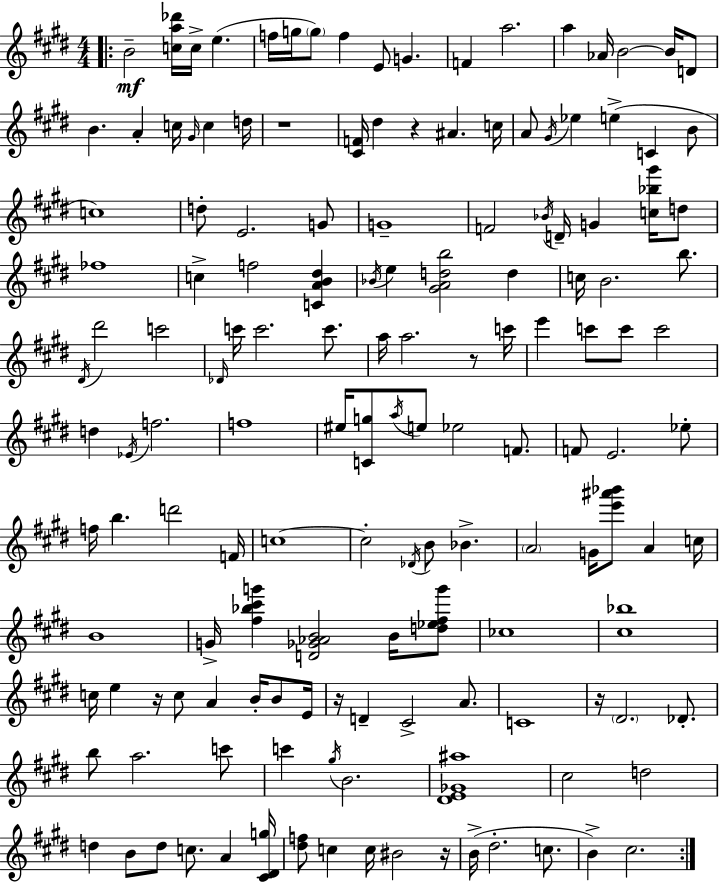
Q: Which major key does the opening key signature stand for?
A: E major